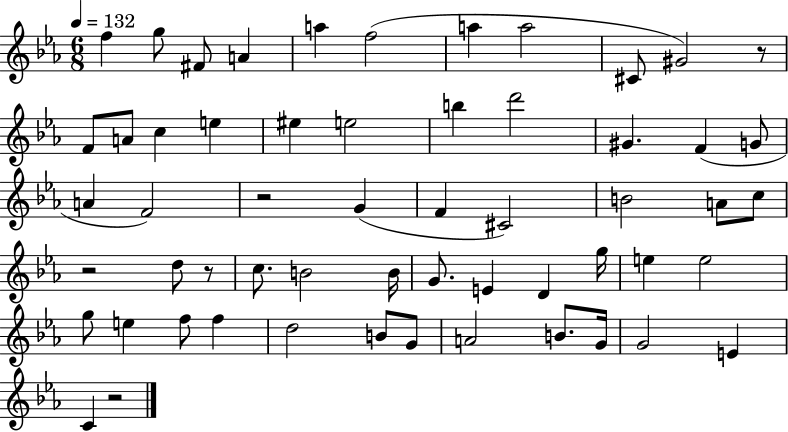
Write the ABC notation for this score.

X:1
T:
M:6/8
L:1/8
Q:1/4=132
K:Eb
f2 g ^F =A2 | =a2 (f4 | =a2 =a4 | ^C ^G4) z |
F =A c2 =e2 | ^e2 =e4 | =b2 d'4 | ^G3 (F2 =G |
=A2 F4) | z4 (G2 | F2 ^C4) | =B4 =A c |
z4 d z | c3/2 =B4 =B/2 | G3/2 =E2 D2 g/2 | =e2 =e4 |
g =e2 f f2 | d4 =B G | =A4 =B3/2 G/2 | G4 =E2 |
C2 z4 |]